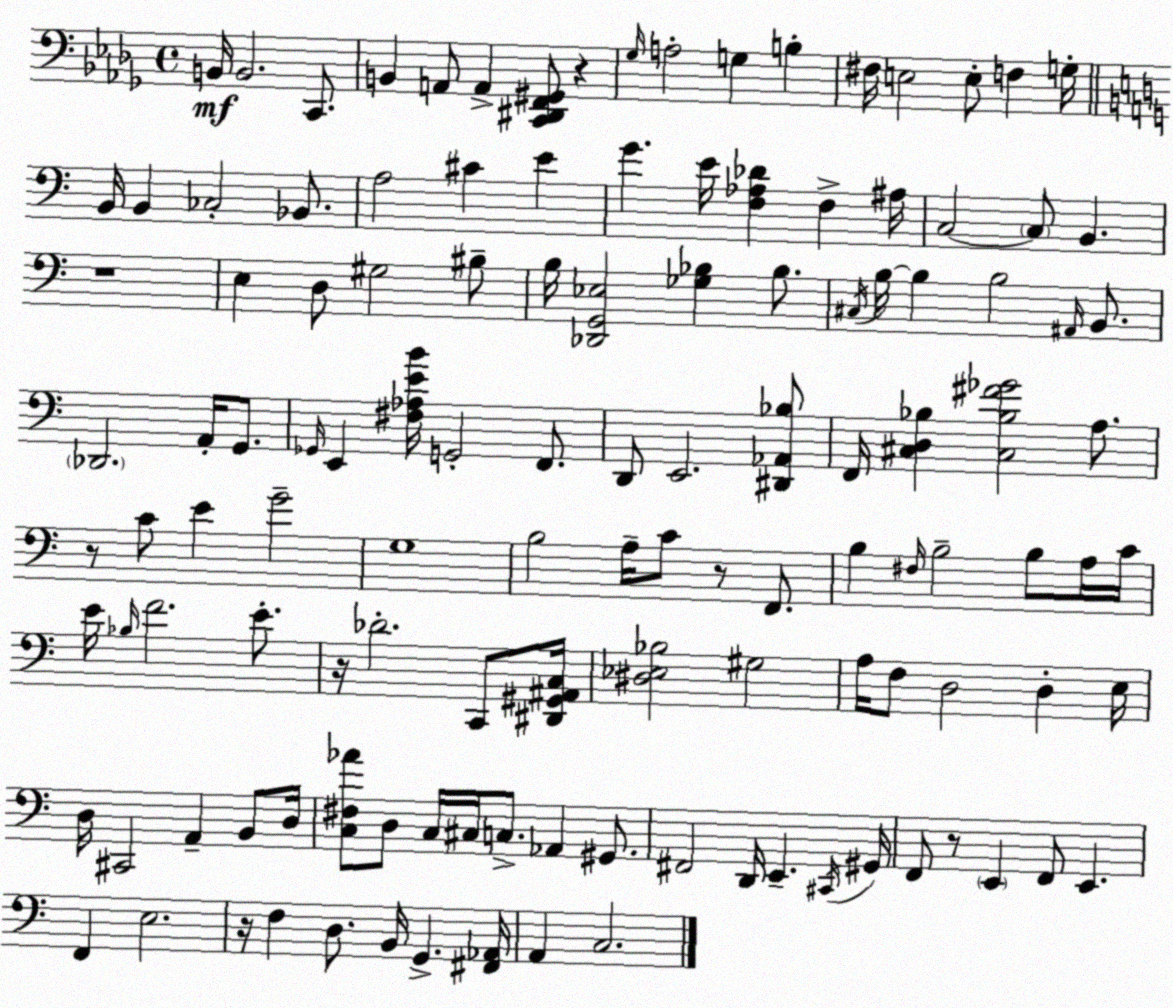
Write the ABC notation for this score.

X:1
T:
M:C
L:1/8
K:Bbm clef=bass
!mf!=B,,/2 =B,,6 C,,3/2 | =B,,2 =A,, !accent!=A,,2 [C,,^D,,F,,^G,,] z2 | {G,/2} .=A,4 =G,2 .=B,2 | ^F,/2 =E,4 .=E, =F,2 .=G,/2 ||
K:Am clef=bass
B,,/2 B,,2 ._C,4 _B,,3/2 | A,4 ^C2 E2 | G3 E/2 [F,_A,_D]2 !accent!F,2 ^A,/2 | C,4- C, B,,3 |
z8 | E,2 D, ^G,4 !tenuto!^B, | B,/2 [_D,,G,,_E,]4 [_G,_B,]2 _B,3/2 | {/^C,/2} B,/2- B,2 B,4 {^A,,/2} B,,3/2 |
_D,,6 .A,,/2 G,,3/2 | {_G,,/2} E,,2 [^F,_A,EB]/2 .=G,,4 =F,,3/2 | D,, E,,6 [^D,,_A,,_B,] | F,,/2 [^C,D,_B,]2 [^C,_B,^F_G]4 A,3/2 |
z C E2 !tenuto!G4 | G,8 | B,4 !tenuto!A,/2 C z F,,3/2 | B,2 {^F,/2} !tenuto!B,4 B, A,/2 C/2 |
E/2 {_B,/2} F6 .E3/2 | z/2 ._D6 C,, [^D,,^G,,^A,,C,]/2 | [^D,_E,_B,]4 ^G,4 | A,/2 F, D,4 .D,2 E,/2 |
D,/2 ^C,,4 !tenuto!A,,2 B,, D,/2 | [C,^F,_A] D, C,/2 ^C,/2 !accent!=C,3/2 _A,,2 ^G,,3/2 | ^F,,4 D,,/2 !tenuto!E,,3 {/^C,,/2} ^G,,/2 | F,, z E,,2 F,, E,,3 |
F,,2 E,6 | z/2 F,2 D,3/2 B,,/2 !accent!G,,3 [^F,,_A,,]/2 | A,,2 C,6 |]